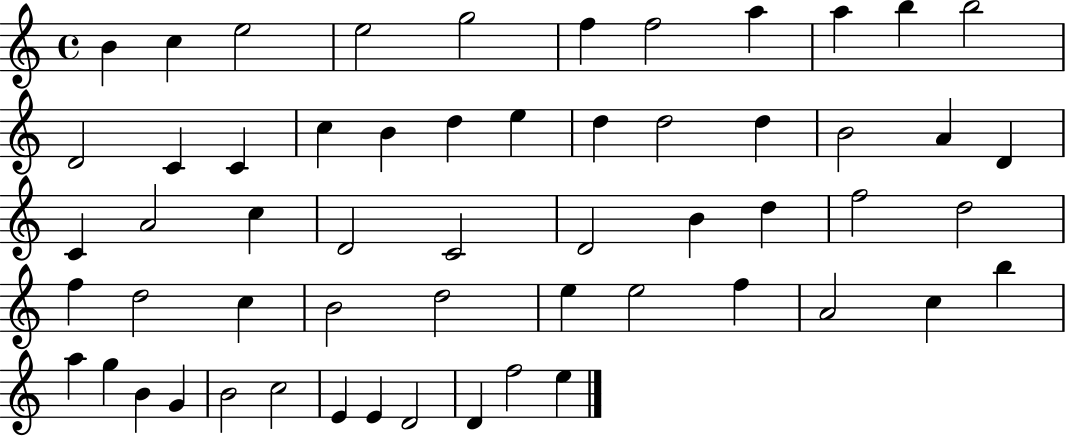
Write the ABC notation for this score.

X:1
T:
M:C
L:1/8
K:C
B2 c2 e4 | e4 g4 | f2 f4 a2 | a2 b2 b4 |
D4 C2 C2 | c2 B2 d2 e2 | d2 d4 d2 | B4 A2 D2 |
C2 A4 c2 | D4 C4 | D4 B2 d2 | f4 d4 |
f2 d4 c2 | B4 d4 | e2 e4 f2 | A4 c2 b2 |
a2 g2 B2 G2 | B4 c4 | E2 E2 D4 | D2 f4 e2 |]